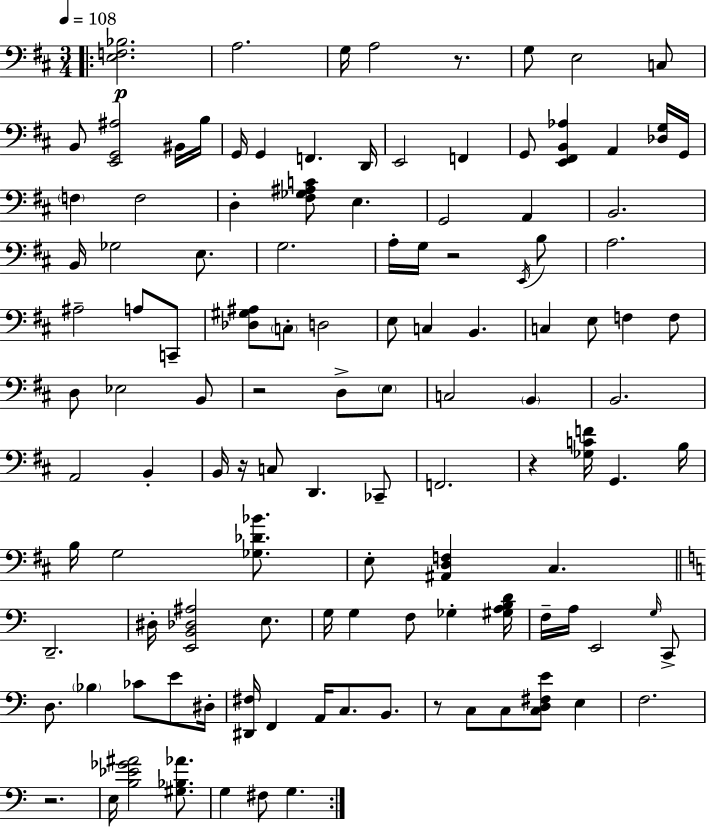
[E3,F3,Bb3]/h. A3/h. G3/s A3/h R/e. G3/e E3/h C3/e B2/e [E2,G2,A#3]/h B#2/s B3/s G2/s G2/q F2/q. D2/s E2/h F2/q G2/e [E2,F#2,B2,Ab3]/q A2/q [Db3,G3]/s G2/s F3/q F3/h D3/q [F#3,Gb3,A#3,C4]/e E3/q. G2/h A2/q B2/h. B2/s Gb3/h E3/e. G3/h. A3/s G3/s R/h {E2/s} B3/e A3/h. A#3/h A3/e C2/e [Db3,G#3,A#3]/e C3/e D3/h E3/e C3/q B2/q. C3/q E3/e F3/q F3/e D3/e Eb3/h B2/e R/h D3/e E3/e C3/h B2/q B2/h. A2/h B2/q B2/s R/s C3/e D2/q. Cb2/e F2/h. R/q [Gb3,C4,F4]/s G2/q. B3/s B3/s G3/h [Gb3,Db4,Bb4]/e. E3/e [A#2,D3,F3]/q C#3/q. D2/h. D#3/s [E2,B2,Db3,A#3]/h E3/e. G3/s G3/q F3/e Gb3/q [G#3,A3,B3,D4]/s F3/s A3/s E2/h {G3/s} C2/e D3/e. Bb3/q Cb4/e E4/e D#3/s [D#2,F#3]/s F2/q A2/s C3/e. B2/e. R/e C3/e C3/e [C3,D3,F#3,E4]/e E3/q F3/h. R/h. E3/s [B3,Eb4,Gb4,A#4]/h [G#3,Bb3,Ab4]/e. G3/q F#3/e G3/q.